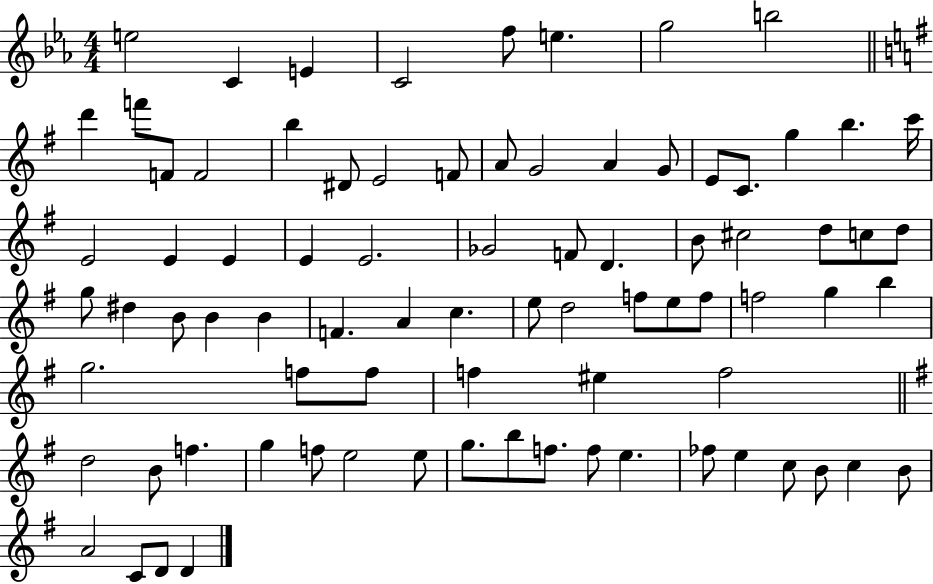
X:1
T:
M:4/4
L:1/8
K:Eb
=e4 C2 =E2 | C4 f =e3 | g4 =b4 ||
K:Em
d'2 =f' =F =F4 | b2 ^D E4 =F | A G4 A2 G | E C3/2 g2 b3 c'/2 |
E4 E2 E2 | E2 E6 | _G4 =F D3 | B ^c4 d =c d |
g ^d2 B B2 B2 | =F3 A2 c3 | e d4 =f e =f | =f4 g2 b2 |
g6 =f =f | =f2 ^e2 =f4 ||
K:G
d4 B =f3 | g2 =f e4 e | g3/2 b =f3/2 =f e3 | _f e2 c B c2 B |
A4 C D D2 |]